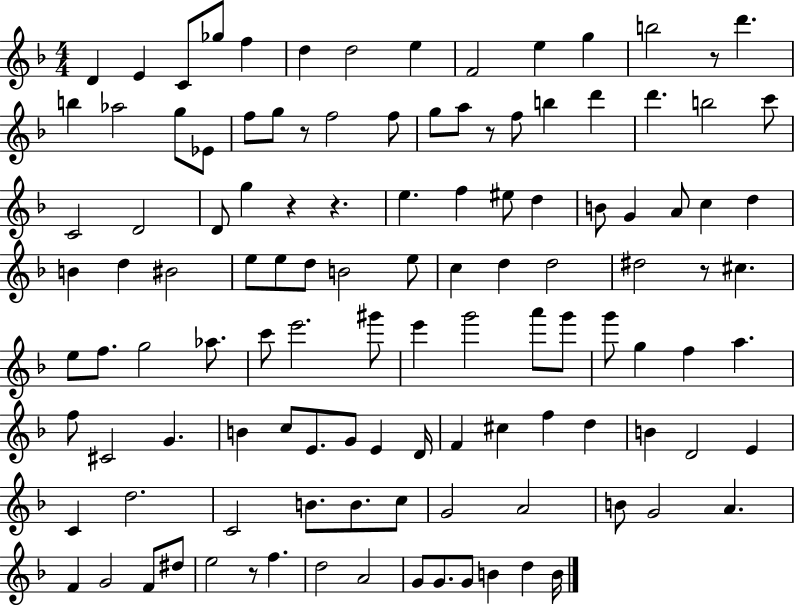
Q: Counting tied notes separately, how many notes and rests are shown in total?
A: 118